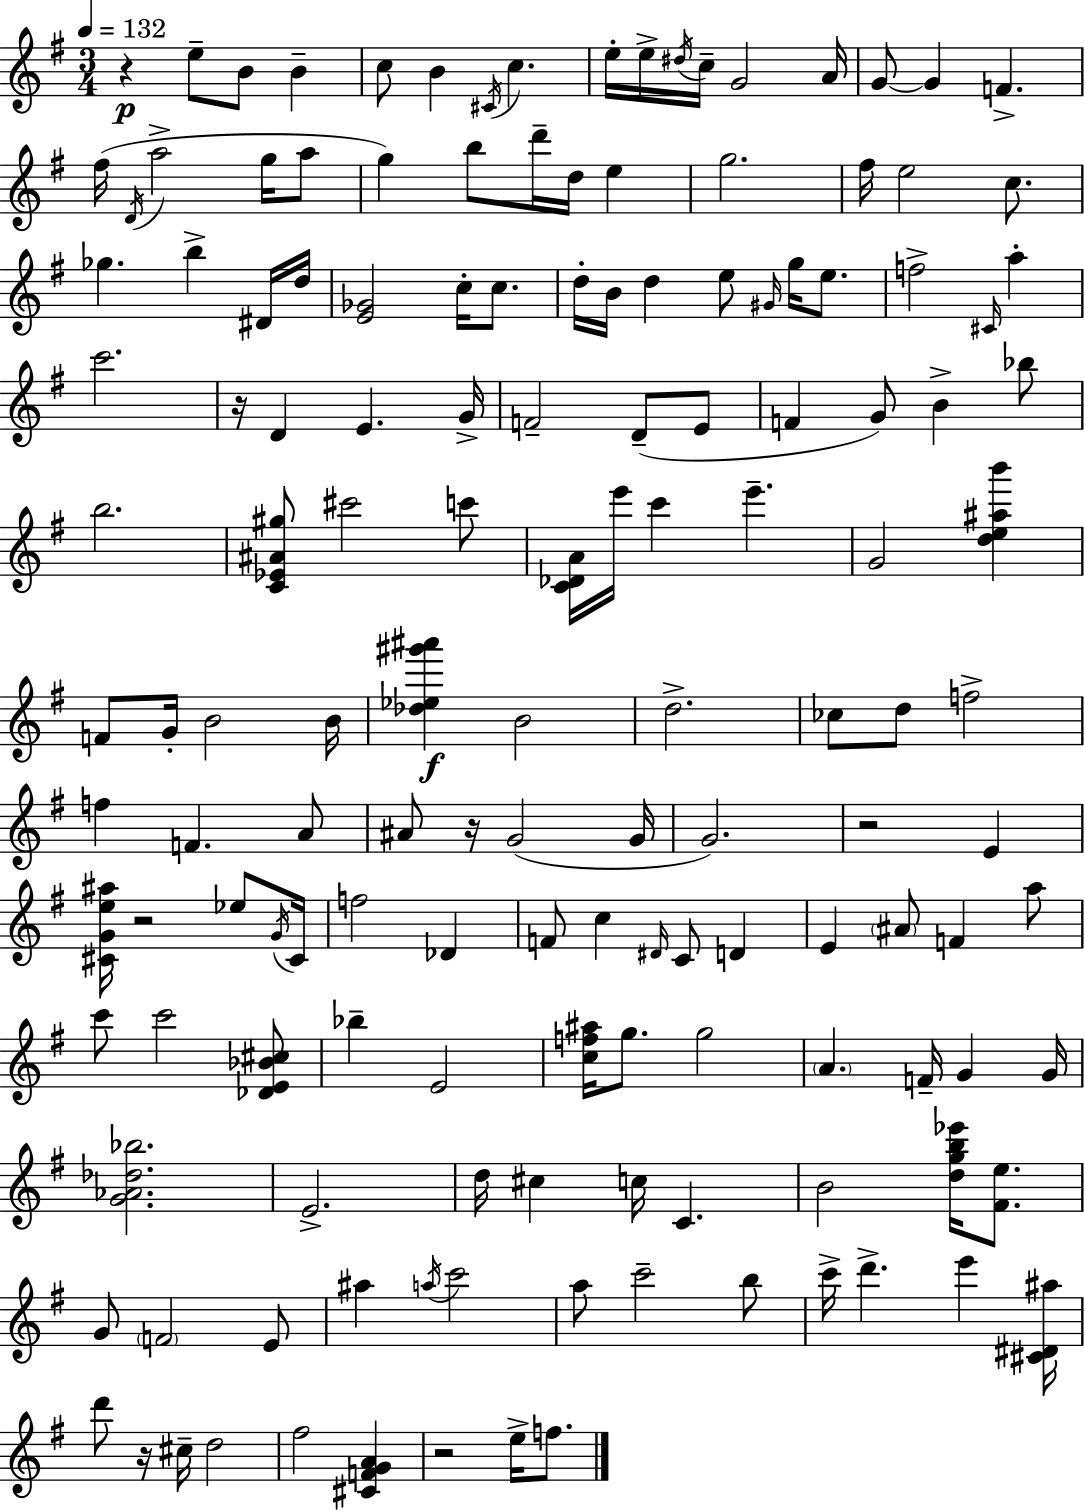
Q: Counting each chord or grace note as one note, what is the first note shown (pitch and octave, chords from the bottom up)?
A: E5